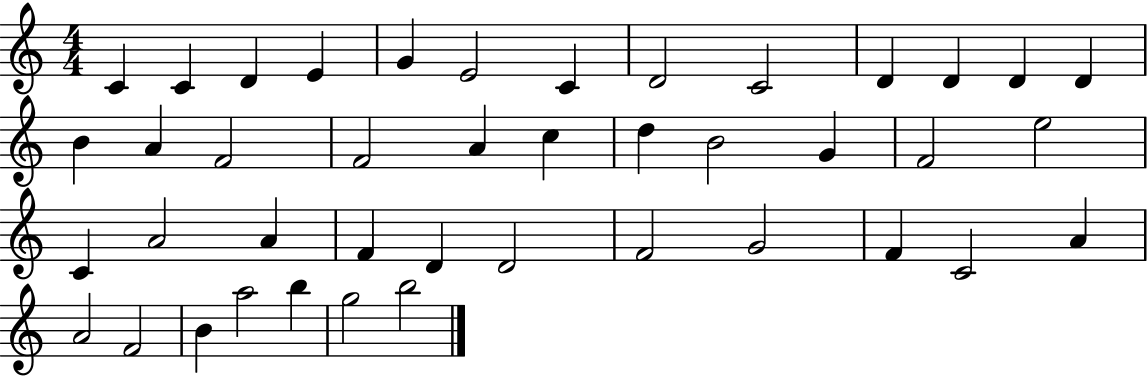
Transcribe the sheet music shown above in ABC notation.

X:1
T:
M:4/4
L:1/8
K:C
C2 C2 D2 E2 | G2 E4 C2 | D4 C4 | D2 D2 D2 D2 |
B2 A2 F4 | F4 A2 c2 | d2 B4 G2 | F4 e4 |
C2 A4 A2 | F2 D2 D4 | F4 G4 | F2 C4 A2 |
A4 F4 | B2 a4 b2 | g4 b4 |]